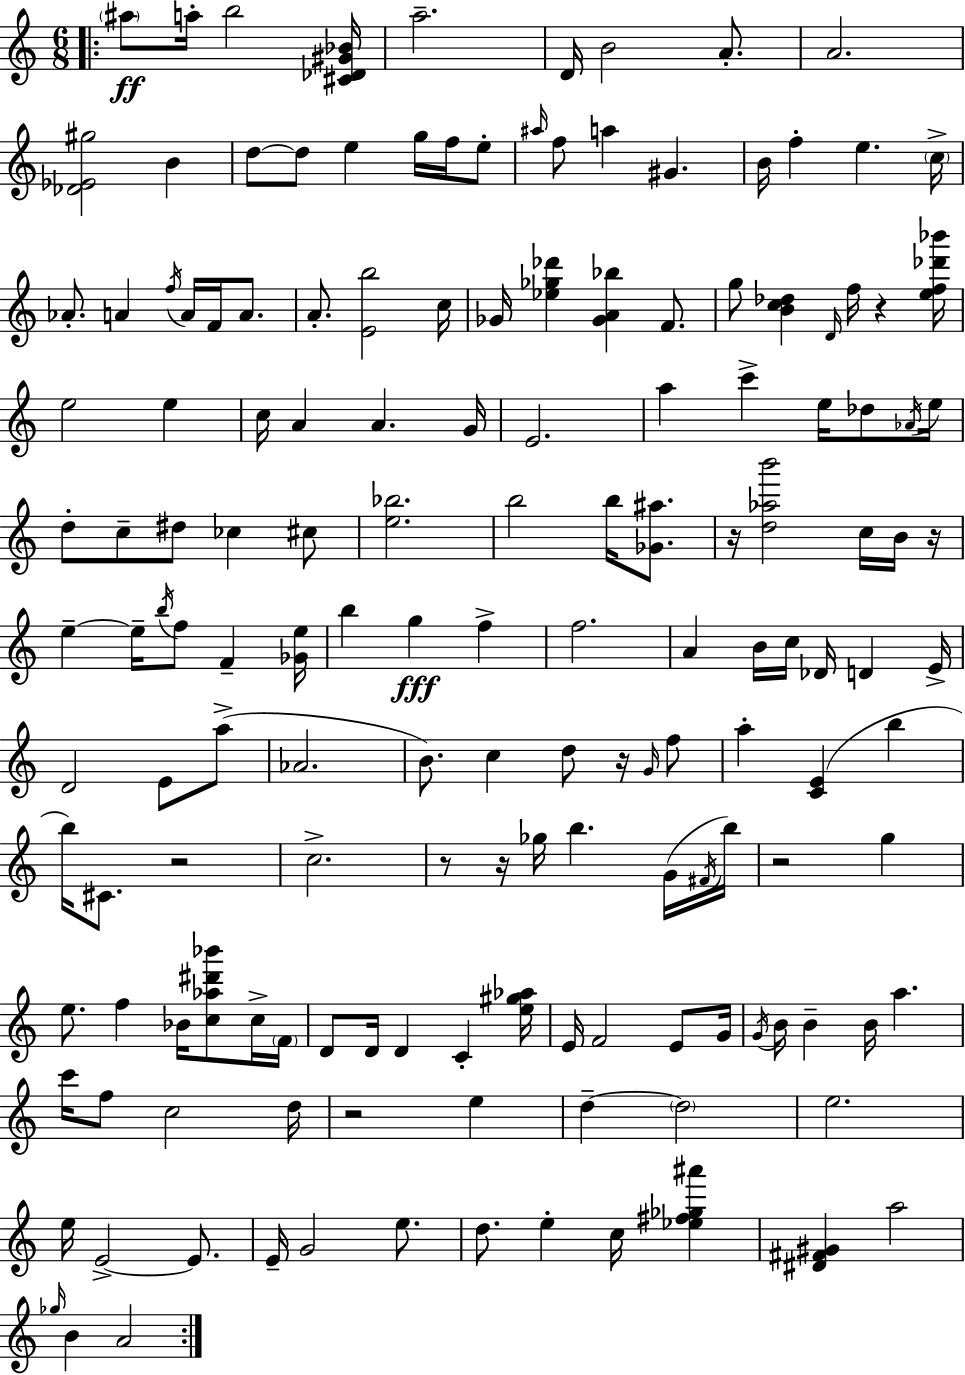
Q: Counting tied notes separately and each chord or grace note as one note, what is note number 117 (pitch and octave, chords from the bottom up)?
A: E4